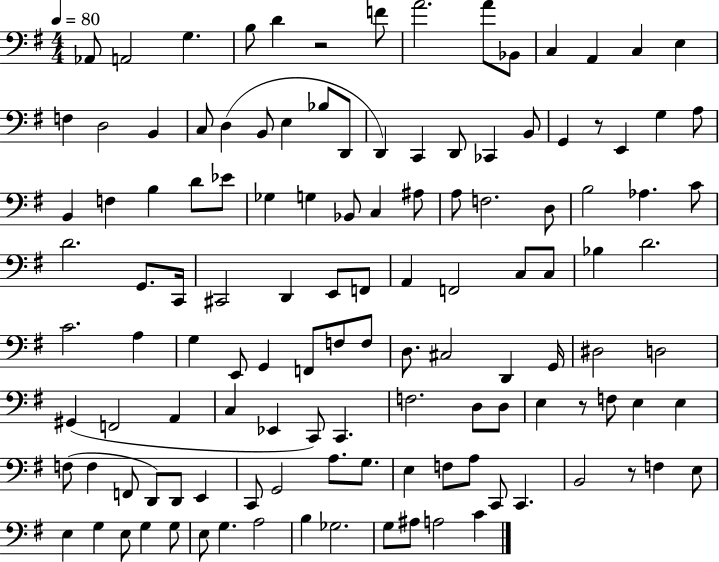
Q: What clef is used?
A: bass